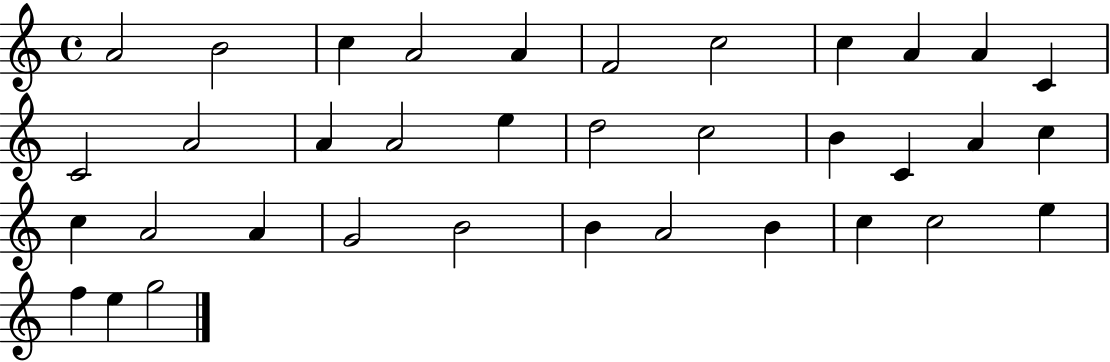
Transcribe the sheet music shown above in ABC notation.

X:1
T:
M:C
L:1/8
K:C
A4 B4 | c2 A4 A2 | F4 c4 | c2 A2 A2 C2 |
C4 A4 | A2 A4 e2 | d4 c4 | B2 C2 A2 c2 |
c2 A4 A2 | G4 B4 | B2 A4 B2 | c2 c4 e2 |
f2 e2 g4 |]